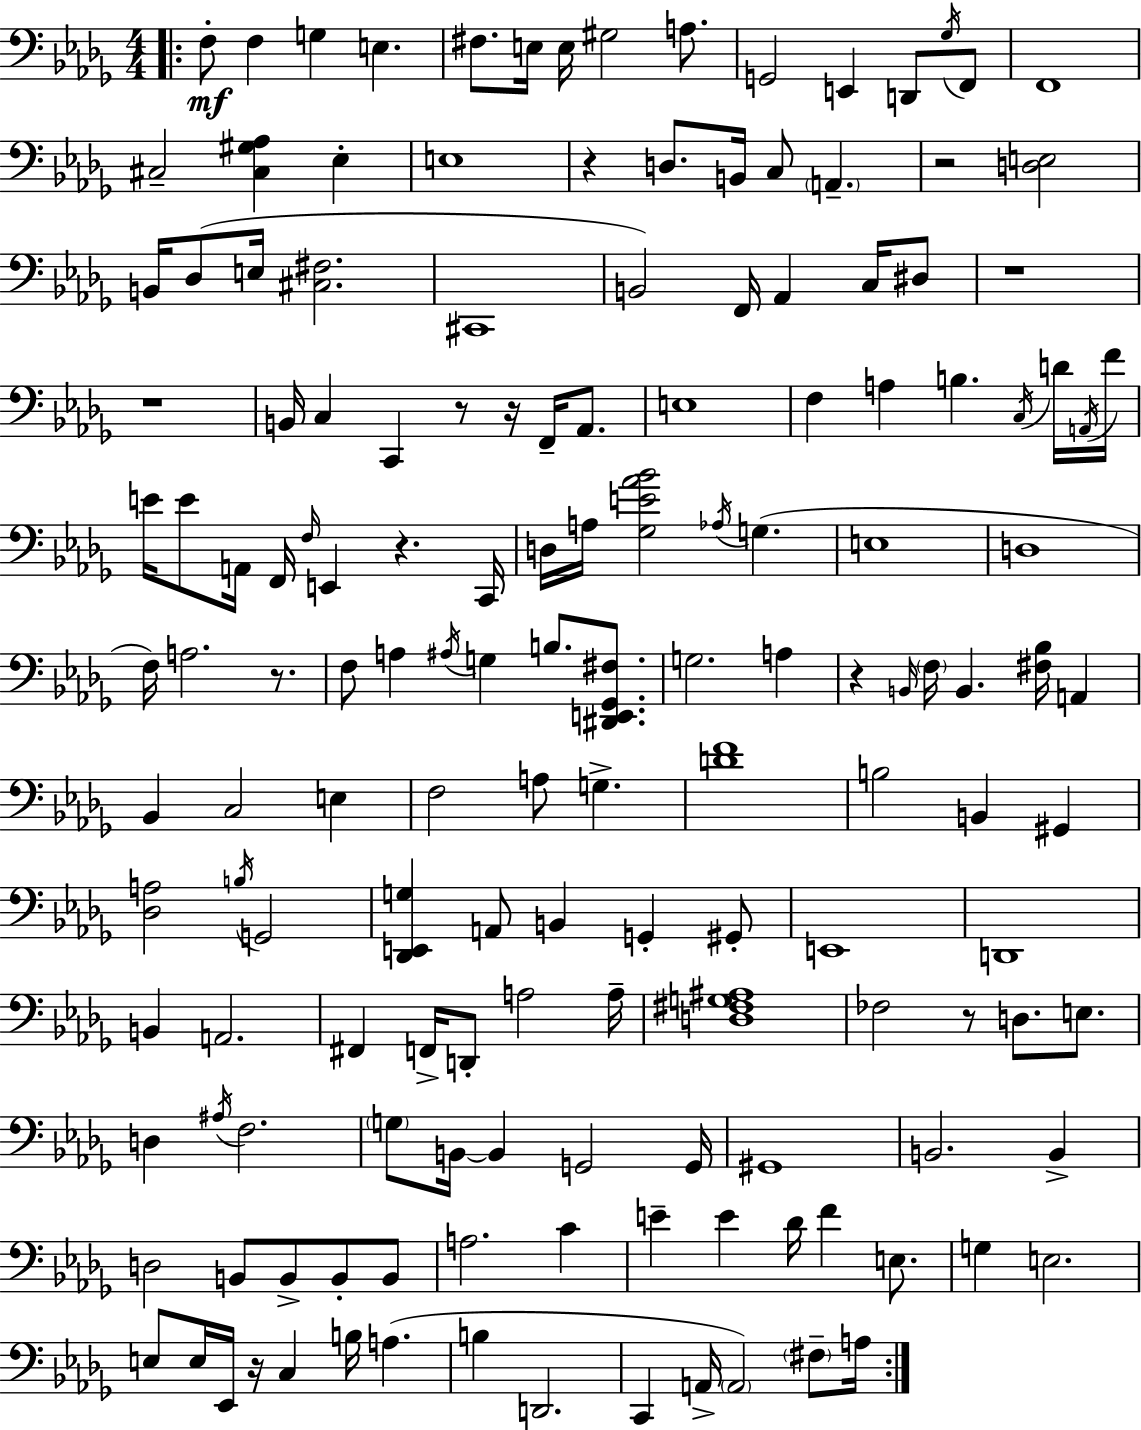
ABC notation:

X:1
T:
M:4/4
L:1/8
K:Bbm clef=bass
|: !mf!.F, F,2 =G,2 =E,3 | ^F,3/2 =E,/2 =E,/2 ^G,4 =A,3/2 | =G,,4 =E,,2 =D,, {/_G,/2} F,, | F,,8 |
!tenuto!^C,4 [^C,^G,A,]2 .E,2 | =E,8 | z2 =D,3/2 =B,,/2 C, !tenuto!=A,,3 | z4 [=D,=E,]4 |
=B,,/2 (D, =E,/2 [^C,^F,]6 | ^C,,8 | =B,,4) F,,/2 A,,2 C,/2 ^D, | z8 |
z8 | =B,,/2 C,2 C,,2 z z/2 !tenuto!F,,/2 A,,3/2 | =E,8 | F,2 =A,2 =B,3 {/C,/2} =D/2 {/=A,,/2} F/2 |
=E/2 =E =A,,/2 F,,/2 {F,/2} =E,,2 z3 C,,/2 | =D,/2 =A,/2 [G,=E_AB]4 {/_A,/2} (=G,3 | =E,8 | =D,8 |
F,/2) =A,6 z3/2 | F, =A,2 {/^A,/2} =G,2 =B,3/2 [^D,,=E,,_G,,^F,]3/2 | =G,6 =A,2 | z2 {=B,,/2} F,/2 =B,,3 [^F,_B,]/2 =A,,2 |
B,,2 C,4 =E,2 | F,4 =A, !accent!=G,3 | [=DF]8 | =B,4 =B,,2 ^G,,2 |
[D,=A,]4 {/=B,/2} =G,,4 | [D,,=E,,=G,]2 =A,, =B,,2 .=G,,2 .^G,, | =E,,8 | =D,,8 |
=B,,2 =A,,6 | ^F,,2 !accent!=F,,/2 .=D,, =A,4 !tenuto!=A,/2 | [=D,^F,=G,^A,]8 | _F,4 z =D,3/2 =E,3/2 |
=D,2 {/^A,/2} F,6 | =G, =B,,/2- =B,,2 =G,,4 =G,,/2 | ^G,,8 | =B,,6 !accent!=B,,2 |
=D,4 =B,, !accent!=B,, .=B,, =B,, | =A,6 C2 | !tenuto!=E2 =E2 D/2 F2 =E,3/2 | =G,2 =E,6 |
=E, =E,/2 _E,,/2 z/2 C,2 =B,/2 (=A,3 | =B,2 =D,,6 | C,,2 !accent!=A,,/2 =A,,4) !tenuto!^F, =A,/2 :|